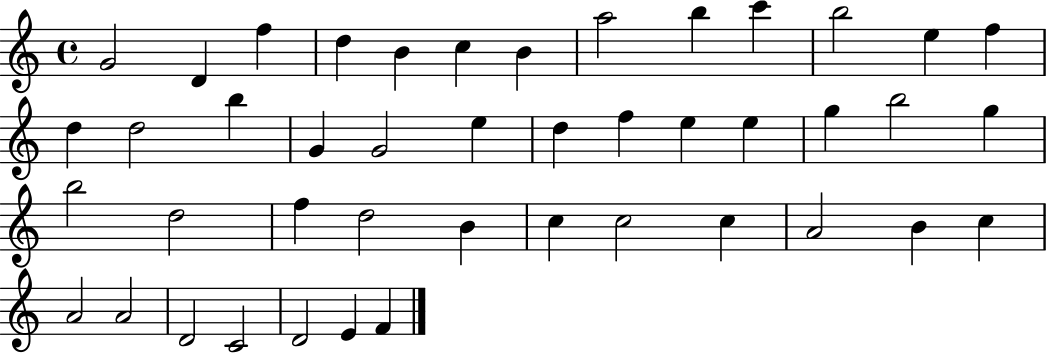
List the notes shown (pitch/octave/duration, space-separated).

G4/h D4/q F5/q D5/q B4/q C5/q B4/q A5/h B5/q C6/q B5/h E5/q F5/q D5/q D5/h B5/q G4/q G4/h E5/q D5/q F5/q E5/q E5/q G5/q B5/h G5/q B5/h D5/h F5/q D5/h B4/q C5/q C5/h C5/q A4/h B4/q C5/q A4/h A4/h D4/h C4/h D4/h E4/q F4/q